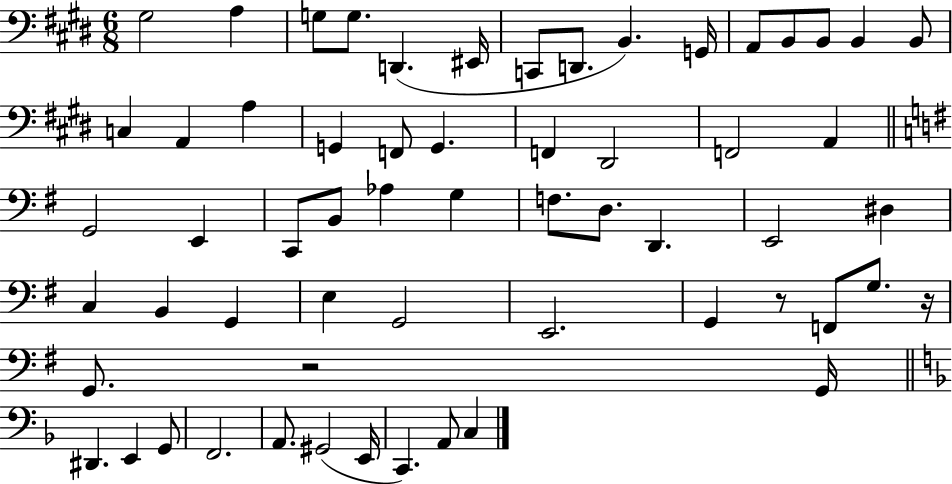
X:1
T:
M:6/8
L:1/8
K:E clef=bass
G,4 A,2 | =G, =G,3/2 (=D,,3 ^E,,/2 | =C,, =D,,3/2 B,,3) =G,,/2 | A,, B,, B,, B,,2 B,, |
=C,2 A,,2 A,2 | =G,,2 =F,, =G,,3 | =F,,2 D,,4 | =F,,4 A,,2 ||
K:G clef=bass
G,,4 E,,2 | C,, B,, _A,2 G,2 | =F,3/2 D,3/2 D,,3 | E,,4 ^D,2 |
C,2 B,,2 G,,2 | E,2 G,,4 | E,,6 | G,,2 z =F,, G,3/2 z/2 |
G,,3/2 z4 G,,/2 ||
K:Dm clef=bass
^D,,3 E,,2 G,, | F,,6 | A,,3/2 (^G,,4 E,,/2 | C,,3) A,, C,2 |]